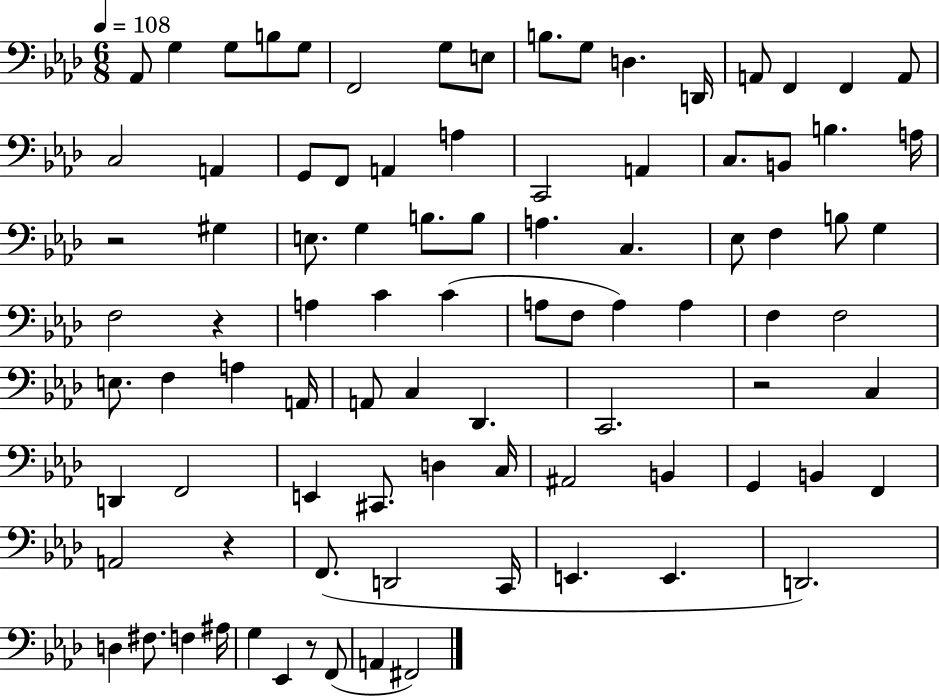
{
  \clef bass
  \numericTimeSignature
  \time 6/8
  \key aes \major
  \tempo 4 = 108
  aes,8 g4 g8 b8 g8 | f,2 g8 e8 | b8. g8 d4. d,16 | a,8 f,4 f,4 a,8 | \break c2 a,4 | g,8 f,8 a,4 a4 | c,2 a,4 | c8. b,8 b4. a16 | \break r2 gis4 | e8. g4 b8. b8 | a4. c4. | ees8 f4 b8 g4 | \break f2 r4 | a4 c'4 c'4( | a8 f8 a4) a4 | f4 f2 | \break e8. f4 a4 a,16 | a,8 c4 des,4. | c,2. | r2 c4 | \break d,4 f,2 | e,4 cis,8. d4 c16 | ais,2 b,4 | g,4 b,4 f,4 | \break a,2 r4 | f,8.( d,2 c,16 | e,4. e,4. | d,2.) | \break d4 fis8. f4 ais16 | g4 ees,4 r8 f,8( | a,4 fis,2) | \bar "|."
}